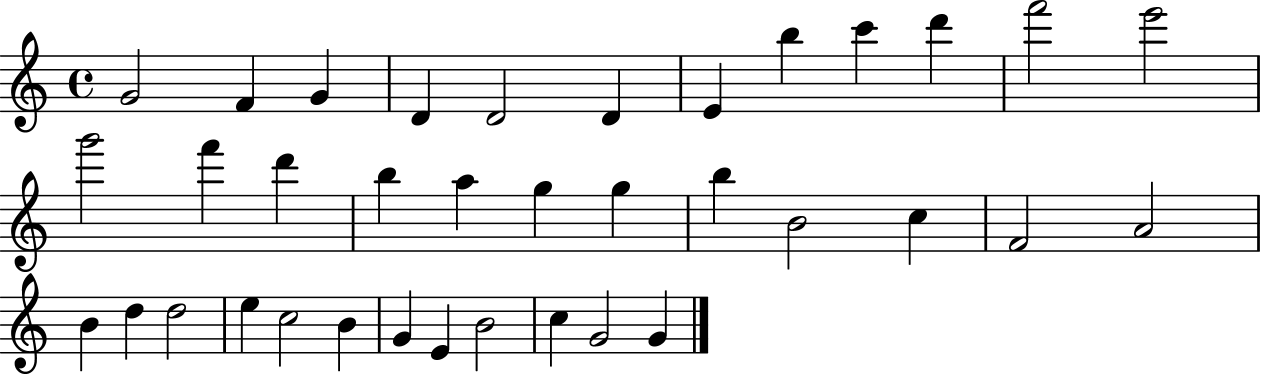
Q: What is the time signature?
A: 4/4